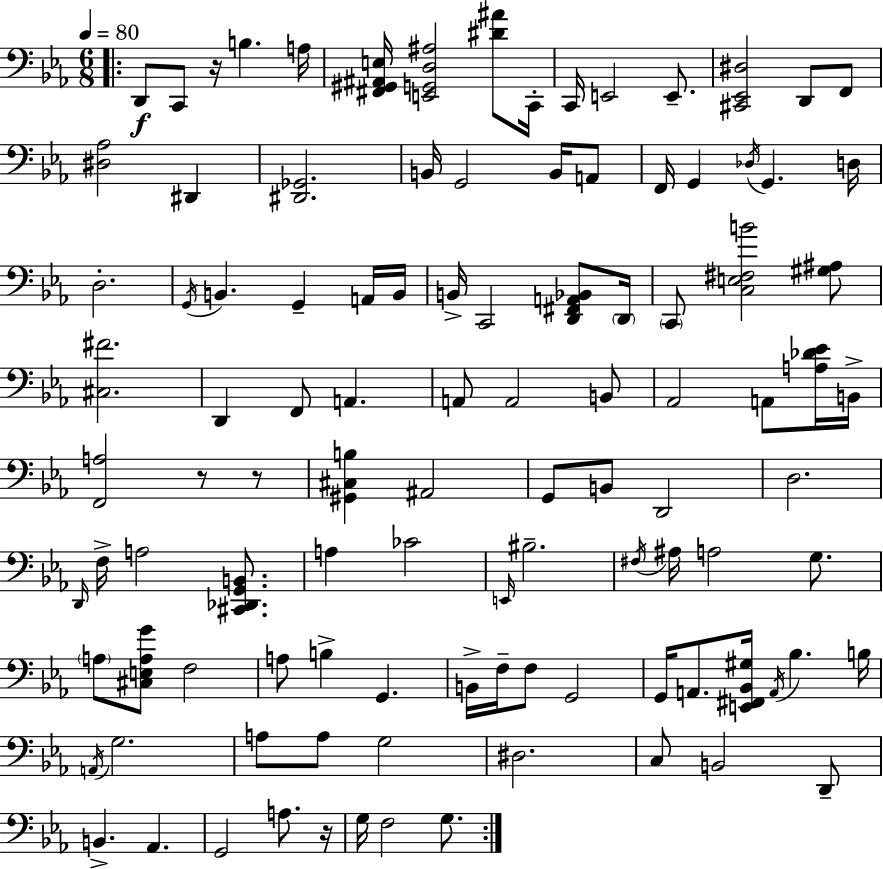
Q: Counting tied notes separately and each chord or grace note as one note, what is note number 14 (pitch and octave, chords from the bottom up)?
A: F2